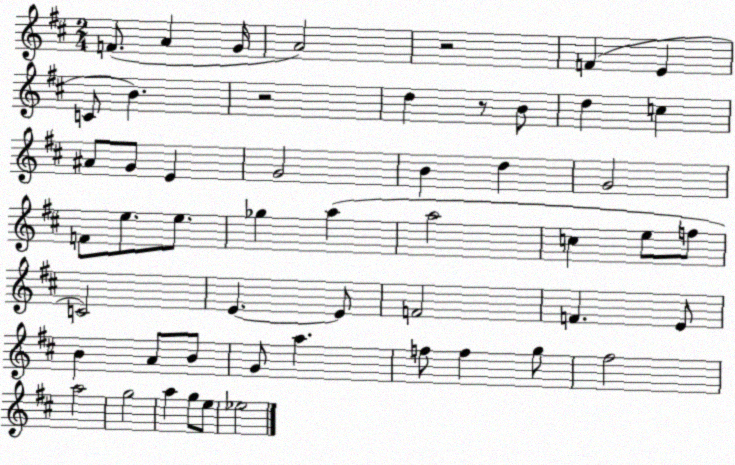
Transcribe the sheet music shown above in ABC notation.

X:1
T:
M:2/4
L:1/8
K:D
(=F3/2 A2 G/2 | A4) | z4 | (=F2 E2 |
=C B3) | z4 | d2 z B | d2 =c2 |
^A G E2 | G4 | B2 d2 | G4 |
=F e3/2 e3/2 | _g2 (a2 | a4 | =c2 e =f |
=C4) | E3- E | =F4 | =F3 E |
B2 A B | G a3 | =f =f2 g | f4 |
a4 | g4 | a2 g e | _e4 |]